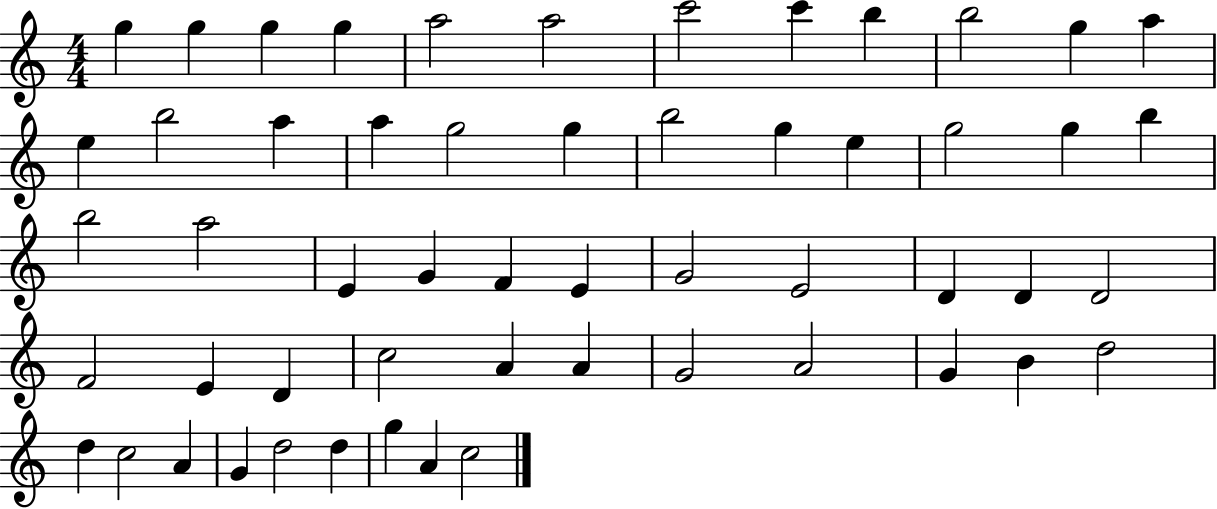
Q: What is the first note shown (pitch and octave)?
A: G5